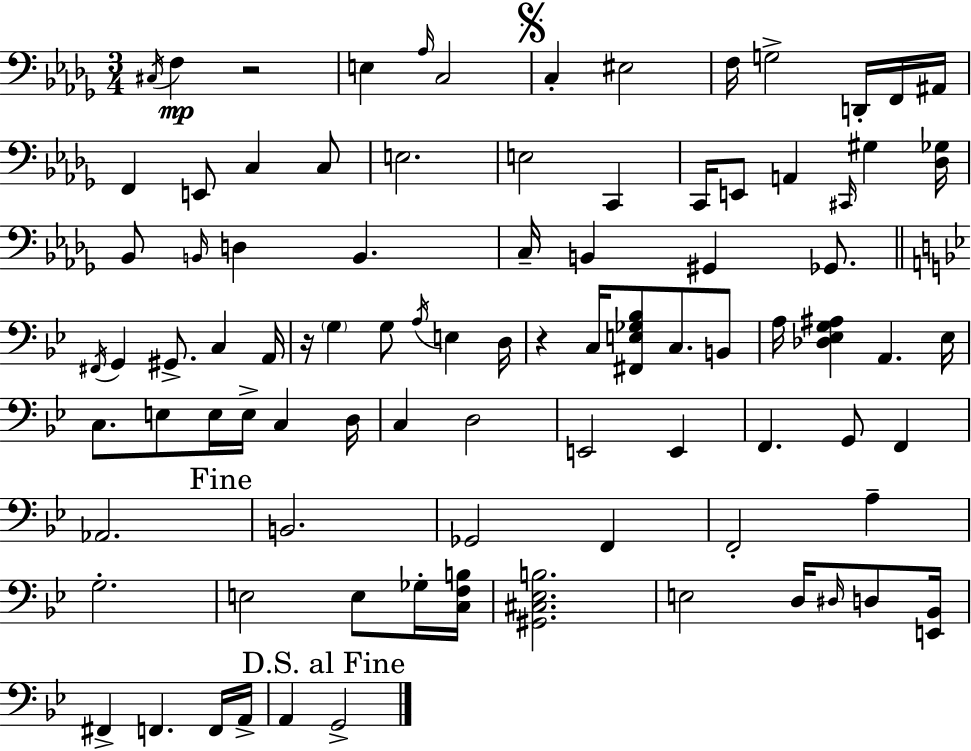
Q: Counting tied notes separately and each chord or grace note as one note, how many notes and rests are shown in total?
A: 90